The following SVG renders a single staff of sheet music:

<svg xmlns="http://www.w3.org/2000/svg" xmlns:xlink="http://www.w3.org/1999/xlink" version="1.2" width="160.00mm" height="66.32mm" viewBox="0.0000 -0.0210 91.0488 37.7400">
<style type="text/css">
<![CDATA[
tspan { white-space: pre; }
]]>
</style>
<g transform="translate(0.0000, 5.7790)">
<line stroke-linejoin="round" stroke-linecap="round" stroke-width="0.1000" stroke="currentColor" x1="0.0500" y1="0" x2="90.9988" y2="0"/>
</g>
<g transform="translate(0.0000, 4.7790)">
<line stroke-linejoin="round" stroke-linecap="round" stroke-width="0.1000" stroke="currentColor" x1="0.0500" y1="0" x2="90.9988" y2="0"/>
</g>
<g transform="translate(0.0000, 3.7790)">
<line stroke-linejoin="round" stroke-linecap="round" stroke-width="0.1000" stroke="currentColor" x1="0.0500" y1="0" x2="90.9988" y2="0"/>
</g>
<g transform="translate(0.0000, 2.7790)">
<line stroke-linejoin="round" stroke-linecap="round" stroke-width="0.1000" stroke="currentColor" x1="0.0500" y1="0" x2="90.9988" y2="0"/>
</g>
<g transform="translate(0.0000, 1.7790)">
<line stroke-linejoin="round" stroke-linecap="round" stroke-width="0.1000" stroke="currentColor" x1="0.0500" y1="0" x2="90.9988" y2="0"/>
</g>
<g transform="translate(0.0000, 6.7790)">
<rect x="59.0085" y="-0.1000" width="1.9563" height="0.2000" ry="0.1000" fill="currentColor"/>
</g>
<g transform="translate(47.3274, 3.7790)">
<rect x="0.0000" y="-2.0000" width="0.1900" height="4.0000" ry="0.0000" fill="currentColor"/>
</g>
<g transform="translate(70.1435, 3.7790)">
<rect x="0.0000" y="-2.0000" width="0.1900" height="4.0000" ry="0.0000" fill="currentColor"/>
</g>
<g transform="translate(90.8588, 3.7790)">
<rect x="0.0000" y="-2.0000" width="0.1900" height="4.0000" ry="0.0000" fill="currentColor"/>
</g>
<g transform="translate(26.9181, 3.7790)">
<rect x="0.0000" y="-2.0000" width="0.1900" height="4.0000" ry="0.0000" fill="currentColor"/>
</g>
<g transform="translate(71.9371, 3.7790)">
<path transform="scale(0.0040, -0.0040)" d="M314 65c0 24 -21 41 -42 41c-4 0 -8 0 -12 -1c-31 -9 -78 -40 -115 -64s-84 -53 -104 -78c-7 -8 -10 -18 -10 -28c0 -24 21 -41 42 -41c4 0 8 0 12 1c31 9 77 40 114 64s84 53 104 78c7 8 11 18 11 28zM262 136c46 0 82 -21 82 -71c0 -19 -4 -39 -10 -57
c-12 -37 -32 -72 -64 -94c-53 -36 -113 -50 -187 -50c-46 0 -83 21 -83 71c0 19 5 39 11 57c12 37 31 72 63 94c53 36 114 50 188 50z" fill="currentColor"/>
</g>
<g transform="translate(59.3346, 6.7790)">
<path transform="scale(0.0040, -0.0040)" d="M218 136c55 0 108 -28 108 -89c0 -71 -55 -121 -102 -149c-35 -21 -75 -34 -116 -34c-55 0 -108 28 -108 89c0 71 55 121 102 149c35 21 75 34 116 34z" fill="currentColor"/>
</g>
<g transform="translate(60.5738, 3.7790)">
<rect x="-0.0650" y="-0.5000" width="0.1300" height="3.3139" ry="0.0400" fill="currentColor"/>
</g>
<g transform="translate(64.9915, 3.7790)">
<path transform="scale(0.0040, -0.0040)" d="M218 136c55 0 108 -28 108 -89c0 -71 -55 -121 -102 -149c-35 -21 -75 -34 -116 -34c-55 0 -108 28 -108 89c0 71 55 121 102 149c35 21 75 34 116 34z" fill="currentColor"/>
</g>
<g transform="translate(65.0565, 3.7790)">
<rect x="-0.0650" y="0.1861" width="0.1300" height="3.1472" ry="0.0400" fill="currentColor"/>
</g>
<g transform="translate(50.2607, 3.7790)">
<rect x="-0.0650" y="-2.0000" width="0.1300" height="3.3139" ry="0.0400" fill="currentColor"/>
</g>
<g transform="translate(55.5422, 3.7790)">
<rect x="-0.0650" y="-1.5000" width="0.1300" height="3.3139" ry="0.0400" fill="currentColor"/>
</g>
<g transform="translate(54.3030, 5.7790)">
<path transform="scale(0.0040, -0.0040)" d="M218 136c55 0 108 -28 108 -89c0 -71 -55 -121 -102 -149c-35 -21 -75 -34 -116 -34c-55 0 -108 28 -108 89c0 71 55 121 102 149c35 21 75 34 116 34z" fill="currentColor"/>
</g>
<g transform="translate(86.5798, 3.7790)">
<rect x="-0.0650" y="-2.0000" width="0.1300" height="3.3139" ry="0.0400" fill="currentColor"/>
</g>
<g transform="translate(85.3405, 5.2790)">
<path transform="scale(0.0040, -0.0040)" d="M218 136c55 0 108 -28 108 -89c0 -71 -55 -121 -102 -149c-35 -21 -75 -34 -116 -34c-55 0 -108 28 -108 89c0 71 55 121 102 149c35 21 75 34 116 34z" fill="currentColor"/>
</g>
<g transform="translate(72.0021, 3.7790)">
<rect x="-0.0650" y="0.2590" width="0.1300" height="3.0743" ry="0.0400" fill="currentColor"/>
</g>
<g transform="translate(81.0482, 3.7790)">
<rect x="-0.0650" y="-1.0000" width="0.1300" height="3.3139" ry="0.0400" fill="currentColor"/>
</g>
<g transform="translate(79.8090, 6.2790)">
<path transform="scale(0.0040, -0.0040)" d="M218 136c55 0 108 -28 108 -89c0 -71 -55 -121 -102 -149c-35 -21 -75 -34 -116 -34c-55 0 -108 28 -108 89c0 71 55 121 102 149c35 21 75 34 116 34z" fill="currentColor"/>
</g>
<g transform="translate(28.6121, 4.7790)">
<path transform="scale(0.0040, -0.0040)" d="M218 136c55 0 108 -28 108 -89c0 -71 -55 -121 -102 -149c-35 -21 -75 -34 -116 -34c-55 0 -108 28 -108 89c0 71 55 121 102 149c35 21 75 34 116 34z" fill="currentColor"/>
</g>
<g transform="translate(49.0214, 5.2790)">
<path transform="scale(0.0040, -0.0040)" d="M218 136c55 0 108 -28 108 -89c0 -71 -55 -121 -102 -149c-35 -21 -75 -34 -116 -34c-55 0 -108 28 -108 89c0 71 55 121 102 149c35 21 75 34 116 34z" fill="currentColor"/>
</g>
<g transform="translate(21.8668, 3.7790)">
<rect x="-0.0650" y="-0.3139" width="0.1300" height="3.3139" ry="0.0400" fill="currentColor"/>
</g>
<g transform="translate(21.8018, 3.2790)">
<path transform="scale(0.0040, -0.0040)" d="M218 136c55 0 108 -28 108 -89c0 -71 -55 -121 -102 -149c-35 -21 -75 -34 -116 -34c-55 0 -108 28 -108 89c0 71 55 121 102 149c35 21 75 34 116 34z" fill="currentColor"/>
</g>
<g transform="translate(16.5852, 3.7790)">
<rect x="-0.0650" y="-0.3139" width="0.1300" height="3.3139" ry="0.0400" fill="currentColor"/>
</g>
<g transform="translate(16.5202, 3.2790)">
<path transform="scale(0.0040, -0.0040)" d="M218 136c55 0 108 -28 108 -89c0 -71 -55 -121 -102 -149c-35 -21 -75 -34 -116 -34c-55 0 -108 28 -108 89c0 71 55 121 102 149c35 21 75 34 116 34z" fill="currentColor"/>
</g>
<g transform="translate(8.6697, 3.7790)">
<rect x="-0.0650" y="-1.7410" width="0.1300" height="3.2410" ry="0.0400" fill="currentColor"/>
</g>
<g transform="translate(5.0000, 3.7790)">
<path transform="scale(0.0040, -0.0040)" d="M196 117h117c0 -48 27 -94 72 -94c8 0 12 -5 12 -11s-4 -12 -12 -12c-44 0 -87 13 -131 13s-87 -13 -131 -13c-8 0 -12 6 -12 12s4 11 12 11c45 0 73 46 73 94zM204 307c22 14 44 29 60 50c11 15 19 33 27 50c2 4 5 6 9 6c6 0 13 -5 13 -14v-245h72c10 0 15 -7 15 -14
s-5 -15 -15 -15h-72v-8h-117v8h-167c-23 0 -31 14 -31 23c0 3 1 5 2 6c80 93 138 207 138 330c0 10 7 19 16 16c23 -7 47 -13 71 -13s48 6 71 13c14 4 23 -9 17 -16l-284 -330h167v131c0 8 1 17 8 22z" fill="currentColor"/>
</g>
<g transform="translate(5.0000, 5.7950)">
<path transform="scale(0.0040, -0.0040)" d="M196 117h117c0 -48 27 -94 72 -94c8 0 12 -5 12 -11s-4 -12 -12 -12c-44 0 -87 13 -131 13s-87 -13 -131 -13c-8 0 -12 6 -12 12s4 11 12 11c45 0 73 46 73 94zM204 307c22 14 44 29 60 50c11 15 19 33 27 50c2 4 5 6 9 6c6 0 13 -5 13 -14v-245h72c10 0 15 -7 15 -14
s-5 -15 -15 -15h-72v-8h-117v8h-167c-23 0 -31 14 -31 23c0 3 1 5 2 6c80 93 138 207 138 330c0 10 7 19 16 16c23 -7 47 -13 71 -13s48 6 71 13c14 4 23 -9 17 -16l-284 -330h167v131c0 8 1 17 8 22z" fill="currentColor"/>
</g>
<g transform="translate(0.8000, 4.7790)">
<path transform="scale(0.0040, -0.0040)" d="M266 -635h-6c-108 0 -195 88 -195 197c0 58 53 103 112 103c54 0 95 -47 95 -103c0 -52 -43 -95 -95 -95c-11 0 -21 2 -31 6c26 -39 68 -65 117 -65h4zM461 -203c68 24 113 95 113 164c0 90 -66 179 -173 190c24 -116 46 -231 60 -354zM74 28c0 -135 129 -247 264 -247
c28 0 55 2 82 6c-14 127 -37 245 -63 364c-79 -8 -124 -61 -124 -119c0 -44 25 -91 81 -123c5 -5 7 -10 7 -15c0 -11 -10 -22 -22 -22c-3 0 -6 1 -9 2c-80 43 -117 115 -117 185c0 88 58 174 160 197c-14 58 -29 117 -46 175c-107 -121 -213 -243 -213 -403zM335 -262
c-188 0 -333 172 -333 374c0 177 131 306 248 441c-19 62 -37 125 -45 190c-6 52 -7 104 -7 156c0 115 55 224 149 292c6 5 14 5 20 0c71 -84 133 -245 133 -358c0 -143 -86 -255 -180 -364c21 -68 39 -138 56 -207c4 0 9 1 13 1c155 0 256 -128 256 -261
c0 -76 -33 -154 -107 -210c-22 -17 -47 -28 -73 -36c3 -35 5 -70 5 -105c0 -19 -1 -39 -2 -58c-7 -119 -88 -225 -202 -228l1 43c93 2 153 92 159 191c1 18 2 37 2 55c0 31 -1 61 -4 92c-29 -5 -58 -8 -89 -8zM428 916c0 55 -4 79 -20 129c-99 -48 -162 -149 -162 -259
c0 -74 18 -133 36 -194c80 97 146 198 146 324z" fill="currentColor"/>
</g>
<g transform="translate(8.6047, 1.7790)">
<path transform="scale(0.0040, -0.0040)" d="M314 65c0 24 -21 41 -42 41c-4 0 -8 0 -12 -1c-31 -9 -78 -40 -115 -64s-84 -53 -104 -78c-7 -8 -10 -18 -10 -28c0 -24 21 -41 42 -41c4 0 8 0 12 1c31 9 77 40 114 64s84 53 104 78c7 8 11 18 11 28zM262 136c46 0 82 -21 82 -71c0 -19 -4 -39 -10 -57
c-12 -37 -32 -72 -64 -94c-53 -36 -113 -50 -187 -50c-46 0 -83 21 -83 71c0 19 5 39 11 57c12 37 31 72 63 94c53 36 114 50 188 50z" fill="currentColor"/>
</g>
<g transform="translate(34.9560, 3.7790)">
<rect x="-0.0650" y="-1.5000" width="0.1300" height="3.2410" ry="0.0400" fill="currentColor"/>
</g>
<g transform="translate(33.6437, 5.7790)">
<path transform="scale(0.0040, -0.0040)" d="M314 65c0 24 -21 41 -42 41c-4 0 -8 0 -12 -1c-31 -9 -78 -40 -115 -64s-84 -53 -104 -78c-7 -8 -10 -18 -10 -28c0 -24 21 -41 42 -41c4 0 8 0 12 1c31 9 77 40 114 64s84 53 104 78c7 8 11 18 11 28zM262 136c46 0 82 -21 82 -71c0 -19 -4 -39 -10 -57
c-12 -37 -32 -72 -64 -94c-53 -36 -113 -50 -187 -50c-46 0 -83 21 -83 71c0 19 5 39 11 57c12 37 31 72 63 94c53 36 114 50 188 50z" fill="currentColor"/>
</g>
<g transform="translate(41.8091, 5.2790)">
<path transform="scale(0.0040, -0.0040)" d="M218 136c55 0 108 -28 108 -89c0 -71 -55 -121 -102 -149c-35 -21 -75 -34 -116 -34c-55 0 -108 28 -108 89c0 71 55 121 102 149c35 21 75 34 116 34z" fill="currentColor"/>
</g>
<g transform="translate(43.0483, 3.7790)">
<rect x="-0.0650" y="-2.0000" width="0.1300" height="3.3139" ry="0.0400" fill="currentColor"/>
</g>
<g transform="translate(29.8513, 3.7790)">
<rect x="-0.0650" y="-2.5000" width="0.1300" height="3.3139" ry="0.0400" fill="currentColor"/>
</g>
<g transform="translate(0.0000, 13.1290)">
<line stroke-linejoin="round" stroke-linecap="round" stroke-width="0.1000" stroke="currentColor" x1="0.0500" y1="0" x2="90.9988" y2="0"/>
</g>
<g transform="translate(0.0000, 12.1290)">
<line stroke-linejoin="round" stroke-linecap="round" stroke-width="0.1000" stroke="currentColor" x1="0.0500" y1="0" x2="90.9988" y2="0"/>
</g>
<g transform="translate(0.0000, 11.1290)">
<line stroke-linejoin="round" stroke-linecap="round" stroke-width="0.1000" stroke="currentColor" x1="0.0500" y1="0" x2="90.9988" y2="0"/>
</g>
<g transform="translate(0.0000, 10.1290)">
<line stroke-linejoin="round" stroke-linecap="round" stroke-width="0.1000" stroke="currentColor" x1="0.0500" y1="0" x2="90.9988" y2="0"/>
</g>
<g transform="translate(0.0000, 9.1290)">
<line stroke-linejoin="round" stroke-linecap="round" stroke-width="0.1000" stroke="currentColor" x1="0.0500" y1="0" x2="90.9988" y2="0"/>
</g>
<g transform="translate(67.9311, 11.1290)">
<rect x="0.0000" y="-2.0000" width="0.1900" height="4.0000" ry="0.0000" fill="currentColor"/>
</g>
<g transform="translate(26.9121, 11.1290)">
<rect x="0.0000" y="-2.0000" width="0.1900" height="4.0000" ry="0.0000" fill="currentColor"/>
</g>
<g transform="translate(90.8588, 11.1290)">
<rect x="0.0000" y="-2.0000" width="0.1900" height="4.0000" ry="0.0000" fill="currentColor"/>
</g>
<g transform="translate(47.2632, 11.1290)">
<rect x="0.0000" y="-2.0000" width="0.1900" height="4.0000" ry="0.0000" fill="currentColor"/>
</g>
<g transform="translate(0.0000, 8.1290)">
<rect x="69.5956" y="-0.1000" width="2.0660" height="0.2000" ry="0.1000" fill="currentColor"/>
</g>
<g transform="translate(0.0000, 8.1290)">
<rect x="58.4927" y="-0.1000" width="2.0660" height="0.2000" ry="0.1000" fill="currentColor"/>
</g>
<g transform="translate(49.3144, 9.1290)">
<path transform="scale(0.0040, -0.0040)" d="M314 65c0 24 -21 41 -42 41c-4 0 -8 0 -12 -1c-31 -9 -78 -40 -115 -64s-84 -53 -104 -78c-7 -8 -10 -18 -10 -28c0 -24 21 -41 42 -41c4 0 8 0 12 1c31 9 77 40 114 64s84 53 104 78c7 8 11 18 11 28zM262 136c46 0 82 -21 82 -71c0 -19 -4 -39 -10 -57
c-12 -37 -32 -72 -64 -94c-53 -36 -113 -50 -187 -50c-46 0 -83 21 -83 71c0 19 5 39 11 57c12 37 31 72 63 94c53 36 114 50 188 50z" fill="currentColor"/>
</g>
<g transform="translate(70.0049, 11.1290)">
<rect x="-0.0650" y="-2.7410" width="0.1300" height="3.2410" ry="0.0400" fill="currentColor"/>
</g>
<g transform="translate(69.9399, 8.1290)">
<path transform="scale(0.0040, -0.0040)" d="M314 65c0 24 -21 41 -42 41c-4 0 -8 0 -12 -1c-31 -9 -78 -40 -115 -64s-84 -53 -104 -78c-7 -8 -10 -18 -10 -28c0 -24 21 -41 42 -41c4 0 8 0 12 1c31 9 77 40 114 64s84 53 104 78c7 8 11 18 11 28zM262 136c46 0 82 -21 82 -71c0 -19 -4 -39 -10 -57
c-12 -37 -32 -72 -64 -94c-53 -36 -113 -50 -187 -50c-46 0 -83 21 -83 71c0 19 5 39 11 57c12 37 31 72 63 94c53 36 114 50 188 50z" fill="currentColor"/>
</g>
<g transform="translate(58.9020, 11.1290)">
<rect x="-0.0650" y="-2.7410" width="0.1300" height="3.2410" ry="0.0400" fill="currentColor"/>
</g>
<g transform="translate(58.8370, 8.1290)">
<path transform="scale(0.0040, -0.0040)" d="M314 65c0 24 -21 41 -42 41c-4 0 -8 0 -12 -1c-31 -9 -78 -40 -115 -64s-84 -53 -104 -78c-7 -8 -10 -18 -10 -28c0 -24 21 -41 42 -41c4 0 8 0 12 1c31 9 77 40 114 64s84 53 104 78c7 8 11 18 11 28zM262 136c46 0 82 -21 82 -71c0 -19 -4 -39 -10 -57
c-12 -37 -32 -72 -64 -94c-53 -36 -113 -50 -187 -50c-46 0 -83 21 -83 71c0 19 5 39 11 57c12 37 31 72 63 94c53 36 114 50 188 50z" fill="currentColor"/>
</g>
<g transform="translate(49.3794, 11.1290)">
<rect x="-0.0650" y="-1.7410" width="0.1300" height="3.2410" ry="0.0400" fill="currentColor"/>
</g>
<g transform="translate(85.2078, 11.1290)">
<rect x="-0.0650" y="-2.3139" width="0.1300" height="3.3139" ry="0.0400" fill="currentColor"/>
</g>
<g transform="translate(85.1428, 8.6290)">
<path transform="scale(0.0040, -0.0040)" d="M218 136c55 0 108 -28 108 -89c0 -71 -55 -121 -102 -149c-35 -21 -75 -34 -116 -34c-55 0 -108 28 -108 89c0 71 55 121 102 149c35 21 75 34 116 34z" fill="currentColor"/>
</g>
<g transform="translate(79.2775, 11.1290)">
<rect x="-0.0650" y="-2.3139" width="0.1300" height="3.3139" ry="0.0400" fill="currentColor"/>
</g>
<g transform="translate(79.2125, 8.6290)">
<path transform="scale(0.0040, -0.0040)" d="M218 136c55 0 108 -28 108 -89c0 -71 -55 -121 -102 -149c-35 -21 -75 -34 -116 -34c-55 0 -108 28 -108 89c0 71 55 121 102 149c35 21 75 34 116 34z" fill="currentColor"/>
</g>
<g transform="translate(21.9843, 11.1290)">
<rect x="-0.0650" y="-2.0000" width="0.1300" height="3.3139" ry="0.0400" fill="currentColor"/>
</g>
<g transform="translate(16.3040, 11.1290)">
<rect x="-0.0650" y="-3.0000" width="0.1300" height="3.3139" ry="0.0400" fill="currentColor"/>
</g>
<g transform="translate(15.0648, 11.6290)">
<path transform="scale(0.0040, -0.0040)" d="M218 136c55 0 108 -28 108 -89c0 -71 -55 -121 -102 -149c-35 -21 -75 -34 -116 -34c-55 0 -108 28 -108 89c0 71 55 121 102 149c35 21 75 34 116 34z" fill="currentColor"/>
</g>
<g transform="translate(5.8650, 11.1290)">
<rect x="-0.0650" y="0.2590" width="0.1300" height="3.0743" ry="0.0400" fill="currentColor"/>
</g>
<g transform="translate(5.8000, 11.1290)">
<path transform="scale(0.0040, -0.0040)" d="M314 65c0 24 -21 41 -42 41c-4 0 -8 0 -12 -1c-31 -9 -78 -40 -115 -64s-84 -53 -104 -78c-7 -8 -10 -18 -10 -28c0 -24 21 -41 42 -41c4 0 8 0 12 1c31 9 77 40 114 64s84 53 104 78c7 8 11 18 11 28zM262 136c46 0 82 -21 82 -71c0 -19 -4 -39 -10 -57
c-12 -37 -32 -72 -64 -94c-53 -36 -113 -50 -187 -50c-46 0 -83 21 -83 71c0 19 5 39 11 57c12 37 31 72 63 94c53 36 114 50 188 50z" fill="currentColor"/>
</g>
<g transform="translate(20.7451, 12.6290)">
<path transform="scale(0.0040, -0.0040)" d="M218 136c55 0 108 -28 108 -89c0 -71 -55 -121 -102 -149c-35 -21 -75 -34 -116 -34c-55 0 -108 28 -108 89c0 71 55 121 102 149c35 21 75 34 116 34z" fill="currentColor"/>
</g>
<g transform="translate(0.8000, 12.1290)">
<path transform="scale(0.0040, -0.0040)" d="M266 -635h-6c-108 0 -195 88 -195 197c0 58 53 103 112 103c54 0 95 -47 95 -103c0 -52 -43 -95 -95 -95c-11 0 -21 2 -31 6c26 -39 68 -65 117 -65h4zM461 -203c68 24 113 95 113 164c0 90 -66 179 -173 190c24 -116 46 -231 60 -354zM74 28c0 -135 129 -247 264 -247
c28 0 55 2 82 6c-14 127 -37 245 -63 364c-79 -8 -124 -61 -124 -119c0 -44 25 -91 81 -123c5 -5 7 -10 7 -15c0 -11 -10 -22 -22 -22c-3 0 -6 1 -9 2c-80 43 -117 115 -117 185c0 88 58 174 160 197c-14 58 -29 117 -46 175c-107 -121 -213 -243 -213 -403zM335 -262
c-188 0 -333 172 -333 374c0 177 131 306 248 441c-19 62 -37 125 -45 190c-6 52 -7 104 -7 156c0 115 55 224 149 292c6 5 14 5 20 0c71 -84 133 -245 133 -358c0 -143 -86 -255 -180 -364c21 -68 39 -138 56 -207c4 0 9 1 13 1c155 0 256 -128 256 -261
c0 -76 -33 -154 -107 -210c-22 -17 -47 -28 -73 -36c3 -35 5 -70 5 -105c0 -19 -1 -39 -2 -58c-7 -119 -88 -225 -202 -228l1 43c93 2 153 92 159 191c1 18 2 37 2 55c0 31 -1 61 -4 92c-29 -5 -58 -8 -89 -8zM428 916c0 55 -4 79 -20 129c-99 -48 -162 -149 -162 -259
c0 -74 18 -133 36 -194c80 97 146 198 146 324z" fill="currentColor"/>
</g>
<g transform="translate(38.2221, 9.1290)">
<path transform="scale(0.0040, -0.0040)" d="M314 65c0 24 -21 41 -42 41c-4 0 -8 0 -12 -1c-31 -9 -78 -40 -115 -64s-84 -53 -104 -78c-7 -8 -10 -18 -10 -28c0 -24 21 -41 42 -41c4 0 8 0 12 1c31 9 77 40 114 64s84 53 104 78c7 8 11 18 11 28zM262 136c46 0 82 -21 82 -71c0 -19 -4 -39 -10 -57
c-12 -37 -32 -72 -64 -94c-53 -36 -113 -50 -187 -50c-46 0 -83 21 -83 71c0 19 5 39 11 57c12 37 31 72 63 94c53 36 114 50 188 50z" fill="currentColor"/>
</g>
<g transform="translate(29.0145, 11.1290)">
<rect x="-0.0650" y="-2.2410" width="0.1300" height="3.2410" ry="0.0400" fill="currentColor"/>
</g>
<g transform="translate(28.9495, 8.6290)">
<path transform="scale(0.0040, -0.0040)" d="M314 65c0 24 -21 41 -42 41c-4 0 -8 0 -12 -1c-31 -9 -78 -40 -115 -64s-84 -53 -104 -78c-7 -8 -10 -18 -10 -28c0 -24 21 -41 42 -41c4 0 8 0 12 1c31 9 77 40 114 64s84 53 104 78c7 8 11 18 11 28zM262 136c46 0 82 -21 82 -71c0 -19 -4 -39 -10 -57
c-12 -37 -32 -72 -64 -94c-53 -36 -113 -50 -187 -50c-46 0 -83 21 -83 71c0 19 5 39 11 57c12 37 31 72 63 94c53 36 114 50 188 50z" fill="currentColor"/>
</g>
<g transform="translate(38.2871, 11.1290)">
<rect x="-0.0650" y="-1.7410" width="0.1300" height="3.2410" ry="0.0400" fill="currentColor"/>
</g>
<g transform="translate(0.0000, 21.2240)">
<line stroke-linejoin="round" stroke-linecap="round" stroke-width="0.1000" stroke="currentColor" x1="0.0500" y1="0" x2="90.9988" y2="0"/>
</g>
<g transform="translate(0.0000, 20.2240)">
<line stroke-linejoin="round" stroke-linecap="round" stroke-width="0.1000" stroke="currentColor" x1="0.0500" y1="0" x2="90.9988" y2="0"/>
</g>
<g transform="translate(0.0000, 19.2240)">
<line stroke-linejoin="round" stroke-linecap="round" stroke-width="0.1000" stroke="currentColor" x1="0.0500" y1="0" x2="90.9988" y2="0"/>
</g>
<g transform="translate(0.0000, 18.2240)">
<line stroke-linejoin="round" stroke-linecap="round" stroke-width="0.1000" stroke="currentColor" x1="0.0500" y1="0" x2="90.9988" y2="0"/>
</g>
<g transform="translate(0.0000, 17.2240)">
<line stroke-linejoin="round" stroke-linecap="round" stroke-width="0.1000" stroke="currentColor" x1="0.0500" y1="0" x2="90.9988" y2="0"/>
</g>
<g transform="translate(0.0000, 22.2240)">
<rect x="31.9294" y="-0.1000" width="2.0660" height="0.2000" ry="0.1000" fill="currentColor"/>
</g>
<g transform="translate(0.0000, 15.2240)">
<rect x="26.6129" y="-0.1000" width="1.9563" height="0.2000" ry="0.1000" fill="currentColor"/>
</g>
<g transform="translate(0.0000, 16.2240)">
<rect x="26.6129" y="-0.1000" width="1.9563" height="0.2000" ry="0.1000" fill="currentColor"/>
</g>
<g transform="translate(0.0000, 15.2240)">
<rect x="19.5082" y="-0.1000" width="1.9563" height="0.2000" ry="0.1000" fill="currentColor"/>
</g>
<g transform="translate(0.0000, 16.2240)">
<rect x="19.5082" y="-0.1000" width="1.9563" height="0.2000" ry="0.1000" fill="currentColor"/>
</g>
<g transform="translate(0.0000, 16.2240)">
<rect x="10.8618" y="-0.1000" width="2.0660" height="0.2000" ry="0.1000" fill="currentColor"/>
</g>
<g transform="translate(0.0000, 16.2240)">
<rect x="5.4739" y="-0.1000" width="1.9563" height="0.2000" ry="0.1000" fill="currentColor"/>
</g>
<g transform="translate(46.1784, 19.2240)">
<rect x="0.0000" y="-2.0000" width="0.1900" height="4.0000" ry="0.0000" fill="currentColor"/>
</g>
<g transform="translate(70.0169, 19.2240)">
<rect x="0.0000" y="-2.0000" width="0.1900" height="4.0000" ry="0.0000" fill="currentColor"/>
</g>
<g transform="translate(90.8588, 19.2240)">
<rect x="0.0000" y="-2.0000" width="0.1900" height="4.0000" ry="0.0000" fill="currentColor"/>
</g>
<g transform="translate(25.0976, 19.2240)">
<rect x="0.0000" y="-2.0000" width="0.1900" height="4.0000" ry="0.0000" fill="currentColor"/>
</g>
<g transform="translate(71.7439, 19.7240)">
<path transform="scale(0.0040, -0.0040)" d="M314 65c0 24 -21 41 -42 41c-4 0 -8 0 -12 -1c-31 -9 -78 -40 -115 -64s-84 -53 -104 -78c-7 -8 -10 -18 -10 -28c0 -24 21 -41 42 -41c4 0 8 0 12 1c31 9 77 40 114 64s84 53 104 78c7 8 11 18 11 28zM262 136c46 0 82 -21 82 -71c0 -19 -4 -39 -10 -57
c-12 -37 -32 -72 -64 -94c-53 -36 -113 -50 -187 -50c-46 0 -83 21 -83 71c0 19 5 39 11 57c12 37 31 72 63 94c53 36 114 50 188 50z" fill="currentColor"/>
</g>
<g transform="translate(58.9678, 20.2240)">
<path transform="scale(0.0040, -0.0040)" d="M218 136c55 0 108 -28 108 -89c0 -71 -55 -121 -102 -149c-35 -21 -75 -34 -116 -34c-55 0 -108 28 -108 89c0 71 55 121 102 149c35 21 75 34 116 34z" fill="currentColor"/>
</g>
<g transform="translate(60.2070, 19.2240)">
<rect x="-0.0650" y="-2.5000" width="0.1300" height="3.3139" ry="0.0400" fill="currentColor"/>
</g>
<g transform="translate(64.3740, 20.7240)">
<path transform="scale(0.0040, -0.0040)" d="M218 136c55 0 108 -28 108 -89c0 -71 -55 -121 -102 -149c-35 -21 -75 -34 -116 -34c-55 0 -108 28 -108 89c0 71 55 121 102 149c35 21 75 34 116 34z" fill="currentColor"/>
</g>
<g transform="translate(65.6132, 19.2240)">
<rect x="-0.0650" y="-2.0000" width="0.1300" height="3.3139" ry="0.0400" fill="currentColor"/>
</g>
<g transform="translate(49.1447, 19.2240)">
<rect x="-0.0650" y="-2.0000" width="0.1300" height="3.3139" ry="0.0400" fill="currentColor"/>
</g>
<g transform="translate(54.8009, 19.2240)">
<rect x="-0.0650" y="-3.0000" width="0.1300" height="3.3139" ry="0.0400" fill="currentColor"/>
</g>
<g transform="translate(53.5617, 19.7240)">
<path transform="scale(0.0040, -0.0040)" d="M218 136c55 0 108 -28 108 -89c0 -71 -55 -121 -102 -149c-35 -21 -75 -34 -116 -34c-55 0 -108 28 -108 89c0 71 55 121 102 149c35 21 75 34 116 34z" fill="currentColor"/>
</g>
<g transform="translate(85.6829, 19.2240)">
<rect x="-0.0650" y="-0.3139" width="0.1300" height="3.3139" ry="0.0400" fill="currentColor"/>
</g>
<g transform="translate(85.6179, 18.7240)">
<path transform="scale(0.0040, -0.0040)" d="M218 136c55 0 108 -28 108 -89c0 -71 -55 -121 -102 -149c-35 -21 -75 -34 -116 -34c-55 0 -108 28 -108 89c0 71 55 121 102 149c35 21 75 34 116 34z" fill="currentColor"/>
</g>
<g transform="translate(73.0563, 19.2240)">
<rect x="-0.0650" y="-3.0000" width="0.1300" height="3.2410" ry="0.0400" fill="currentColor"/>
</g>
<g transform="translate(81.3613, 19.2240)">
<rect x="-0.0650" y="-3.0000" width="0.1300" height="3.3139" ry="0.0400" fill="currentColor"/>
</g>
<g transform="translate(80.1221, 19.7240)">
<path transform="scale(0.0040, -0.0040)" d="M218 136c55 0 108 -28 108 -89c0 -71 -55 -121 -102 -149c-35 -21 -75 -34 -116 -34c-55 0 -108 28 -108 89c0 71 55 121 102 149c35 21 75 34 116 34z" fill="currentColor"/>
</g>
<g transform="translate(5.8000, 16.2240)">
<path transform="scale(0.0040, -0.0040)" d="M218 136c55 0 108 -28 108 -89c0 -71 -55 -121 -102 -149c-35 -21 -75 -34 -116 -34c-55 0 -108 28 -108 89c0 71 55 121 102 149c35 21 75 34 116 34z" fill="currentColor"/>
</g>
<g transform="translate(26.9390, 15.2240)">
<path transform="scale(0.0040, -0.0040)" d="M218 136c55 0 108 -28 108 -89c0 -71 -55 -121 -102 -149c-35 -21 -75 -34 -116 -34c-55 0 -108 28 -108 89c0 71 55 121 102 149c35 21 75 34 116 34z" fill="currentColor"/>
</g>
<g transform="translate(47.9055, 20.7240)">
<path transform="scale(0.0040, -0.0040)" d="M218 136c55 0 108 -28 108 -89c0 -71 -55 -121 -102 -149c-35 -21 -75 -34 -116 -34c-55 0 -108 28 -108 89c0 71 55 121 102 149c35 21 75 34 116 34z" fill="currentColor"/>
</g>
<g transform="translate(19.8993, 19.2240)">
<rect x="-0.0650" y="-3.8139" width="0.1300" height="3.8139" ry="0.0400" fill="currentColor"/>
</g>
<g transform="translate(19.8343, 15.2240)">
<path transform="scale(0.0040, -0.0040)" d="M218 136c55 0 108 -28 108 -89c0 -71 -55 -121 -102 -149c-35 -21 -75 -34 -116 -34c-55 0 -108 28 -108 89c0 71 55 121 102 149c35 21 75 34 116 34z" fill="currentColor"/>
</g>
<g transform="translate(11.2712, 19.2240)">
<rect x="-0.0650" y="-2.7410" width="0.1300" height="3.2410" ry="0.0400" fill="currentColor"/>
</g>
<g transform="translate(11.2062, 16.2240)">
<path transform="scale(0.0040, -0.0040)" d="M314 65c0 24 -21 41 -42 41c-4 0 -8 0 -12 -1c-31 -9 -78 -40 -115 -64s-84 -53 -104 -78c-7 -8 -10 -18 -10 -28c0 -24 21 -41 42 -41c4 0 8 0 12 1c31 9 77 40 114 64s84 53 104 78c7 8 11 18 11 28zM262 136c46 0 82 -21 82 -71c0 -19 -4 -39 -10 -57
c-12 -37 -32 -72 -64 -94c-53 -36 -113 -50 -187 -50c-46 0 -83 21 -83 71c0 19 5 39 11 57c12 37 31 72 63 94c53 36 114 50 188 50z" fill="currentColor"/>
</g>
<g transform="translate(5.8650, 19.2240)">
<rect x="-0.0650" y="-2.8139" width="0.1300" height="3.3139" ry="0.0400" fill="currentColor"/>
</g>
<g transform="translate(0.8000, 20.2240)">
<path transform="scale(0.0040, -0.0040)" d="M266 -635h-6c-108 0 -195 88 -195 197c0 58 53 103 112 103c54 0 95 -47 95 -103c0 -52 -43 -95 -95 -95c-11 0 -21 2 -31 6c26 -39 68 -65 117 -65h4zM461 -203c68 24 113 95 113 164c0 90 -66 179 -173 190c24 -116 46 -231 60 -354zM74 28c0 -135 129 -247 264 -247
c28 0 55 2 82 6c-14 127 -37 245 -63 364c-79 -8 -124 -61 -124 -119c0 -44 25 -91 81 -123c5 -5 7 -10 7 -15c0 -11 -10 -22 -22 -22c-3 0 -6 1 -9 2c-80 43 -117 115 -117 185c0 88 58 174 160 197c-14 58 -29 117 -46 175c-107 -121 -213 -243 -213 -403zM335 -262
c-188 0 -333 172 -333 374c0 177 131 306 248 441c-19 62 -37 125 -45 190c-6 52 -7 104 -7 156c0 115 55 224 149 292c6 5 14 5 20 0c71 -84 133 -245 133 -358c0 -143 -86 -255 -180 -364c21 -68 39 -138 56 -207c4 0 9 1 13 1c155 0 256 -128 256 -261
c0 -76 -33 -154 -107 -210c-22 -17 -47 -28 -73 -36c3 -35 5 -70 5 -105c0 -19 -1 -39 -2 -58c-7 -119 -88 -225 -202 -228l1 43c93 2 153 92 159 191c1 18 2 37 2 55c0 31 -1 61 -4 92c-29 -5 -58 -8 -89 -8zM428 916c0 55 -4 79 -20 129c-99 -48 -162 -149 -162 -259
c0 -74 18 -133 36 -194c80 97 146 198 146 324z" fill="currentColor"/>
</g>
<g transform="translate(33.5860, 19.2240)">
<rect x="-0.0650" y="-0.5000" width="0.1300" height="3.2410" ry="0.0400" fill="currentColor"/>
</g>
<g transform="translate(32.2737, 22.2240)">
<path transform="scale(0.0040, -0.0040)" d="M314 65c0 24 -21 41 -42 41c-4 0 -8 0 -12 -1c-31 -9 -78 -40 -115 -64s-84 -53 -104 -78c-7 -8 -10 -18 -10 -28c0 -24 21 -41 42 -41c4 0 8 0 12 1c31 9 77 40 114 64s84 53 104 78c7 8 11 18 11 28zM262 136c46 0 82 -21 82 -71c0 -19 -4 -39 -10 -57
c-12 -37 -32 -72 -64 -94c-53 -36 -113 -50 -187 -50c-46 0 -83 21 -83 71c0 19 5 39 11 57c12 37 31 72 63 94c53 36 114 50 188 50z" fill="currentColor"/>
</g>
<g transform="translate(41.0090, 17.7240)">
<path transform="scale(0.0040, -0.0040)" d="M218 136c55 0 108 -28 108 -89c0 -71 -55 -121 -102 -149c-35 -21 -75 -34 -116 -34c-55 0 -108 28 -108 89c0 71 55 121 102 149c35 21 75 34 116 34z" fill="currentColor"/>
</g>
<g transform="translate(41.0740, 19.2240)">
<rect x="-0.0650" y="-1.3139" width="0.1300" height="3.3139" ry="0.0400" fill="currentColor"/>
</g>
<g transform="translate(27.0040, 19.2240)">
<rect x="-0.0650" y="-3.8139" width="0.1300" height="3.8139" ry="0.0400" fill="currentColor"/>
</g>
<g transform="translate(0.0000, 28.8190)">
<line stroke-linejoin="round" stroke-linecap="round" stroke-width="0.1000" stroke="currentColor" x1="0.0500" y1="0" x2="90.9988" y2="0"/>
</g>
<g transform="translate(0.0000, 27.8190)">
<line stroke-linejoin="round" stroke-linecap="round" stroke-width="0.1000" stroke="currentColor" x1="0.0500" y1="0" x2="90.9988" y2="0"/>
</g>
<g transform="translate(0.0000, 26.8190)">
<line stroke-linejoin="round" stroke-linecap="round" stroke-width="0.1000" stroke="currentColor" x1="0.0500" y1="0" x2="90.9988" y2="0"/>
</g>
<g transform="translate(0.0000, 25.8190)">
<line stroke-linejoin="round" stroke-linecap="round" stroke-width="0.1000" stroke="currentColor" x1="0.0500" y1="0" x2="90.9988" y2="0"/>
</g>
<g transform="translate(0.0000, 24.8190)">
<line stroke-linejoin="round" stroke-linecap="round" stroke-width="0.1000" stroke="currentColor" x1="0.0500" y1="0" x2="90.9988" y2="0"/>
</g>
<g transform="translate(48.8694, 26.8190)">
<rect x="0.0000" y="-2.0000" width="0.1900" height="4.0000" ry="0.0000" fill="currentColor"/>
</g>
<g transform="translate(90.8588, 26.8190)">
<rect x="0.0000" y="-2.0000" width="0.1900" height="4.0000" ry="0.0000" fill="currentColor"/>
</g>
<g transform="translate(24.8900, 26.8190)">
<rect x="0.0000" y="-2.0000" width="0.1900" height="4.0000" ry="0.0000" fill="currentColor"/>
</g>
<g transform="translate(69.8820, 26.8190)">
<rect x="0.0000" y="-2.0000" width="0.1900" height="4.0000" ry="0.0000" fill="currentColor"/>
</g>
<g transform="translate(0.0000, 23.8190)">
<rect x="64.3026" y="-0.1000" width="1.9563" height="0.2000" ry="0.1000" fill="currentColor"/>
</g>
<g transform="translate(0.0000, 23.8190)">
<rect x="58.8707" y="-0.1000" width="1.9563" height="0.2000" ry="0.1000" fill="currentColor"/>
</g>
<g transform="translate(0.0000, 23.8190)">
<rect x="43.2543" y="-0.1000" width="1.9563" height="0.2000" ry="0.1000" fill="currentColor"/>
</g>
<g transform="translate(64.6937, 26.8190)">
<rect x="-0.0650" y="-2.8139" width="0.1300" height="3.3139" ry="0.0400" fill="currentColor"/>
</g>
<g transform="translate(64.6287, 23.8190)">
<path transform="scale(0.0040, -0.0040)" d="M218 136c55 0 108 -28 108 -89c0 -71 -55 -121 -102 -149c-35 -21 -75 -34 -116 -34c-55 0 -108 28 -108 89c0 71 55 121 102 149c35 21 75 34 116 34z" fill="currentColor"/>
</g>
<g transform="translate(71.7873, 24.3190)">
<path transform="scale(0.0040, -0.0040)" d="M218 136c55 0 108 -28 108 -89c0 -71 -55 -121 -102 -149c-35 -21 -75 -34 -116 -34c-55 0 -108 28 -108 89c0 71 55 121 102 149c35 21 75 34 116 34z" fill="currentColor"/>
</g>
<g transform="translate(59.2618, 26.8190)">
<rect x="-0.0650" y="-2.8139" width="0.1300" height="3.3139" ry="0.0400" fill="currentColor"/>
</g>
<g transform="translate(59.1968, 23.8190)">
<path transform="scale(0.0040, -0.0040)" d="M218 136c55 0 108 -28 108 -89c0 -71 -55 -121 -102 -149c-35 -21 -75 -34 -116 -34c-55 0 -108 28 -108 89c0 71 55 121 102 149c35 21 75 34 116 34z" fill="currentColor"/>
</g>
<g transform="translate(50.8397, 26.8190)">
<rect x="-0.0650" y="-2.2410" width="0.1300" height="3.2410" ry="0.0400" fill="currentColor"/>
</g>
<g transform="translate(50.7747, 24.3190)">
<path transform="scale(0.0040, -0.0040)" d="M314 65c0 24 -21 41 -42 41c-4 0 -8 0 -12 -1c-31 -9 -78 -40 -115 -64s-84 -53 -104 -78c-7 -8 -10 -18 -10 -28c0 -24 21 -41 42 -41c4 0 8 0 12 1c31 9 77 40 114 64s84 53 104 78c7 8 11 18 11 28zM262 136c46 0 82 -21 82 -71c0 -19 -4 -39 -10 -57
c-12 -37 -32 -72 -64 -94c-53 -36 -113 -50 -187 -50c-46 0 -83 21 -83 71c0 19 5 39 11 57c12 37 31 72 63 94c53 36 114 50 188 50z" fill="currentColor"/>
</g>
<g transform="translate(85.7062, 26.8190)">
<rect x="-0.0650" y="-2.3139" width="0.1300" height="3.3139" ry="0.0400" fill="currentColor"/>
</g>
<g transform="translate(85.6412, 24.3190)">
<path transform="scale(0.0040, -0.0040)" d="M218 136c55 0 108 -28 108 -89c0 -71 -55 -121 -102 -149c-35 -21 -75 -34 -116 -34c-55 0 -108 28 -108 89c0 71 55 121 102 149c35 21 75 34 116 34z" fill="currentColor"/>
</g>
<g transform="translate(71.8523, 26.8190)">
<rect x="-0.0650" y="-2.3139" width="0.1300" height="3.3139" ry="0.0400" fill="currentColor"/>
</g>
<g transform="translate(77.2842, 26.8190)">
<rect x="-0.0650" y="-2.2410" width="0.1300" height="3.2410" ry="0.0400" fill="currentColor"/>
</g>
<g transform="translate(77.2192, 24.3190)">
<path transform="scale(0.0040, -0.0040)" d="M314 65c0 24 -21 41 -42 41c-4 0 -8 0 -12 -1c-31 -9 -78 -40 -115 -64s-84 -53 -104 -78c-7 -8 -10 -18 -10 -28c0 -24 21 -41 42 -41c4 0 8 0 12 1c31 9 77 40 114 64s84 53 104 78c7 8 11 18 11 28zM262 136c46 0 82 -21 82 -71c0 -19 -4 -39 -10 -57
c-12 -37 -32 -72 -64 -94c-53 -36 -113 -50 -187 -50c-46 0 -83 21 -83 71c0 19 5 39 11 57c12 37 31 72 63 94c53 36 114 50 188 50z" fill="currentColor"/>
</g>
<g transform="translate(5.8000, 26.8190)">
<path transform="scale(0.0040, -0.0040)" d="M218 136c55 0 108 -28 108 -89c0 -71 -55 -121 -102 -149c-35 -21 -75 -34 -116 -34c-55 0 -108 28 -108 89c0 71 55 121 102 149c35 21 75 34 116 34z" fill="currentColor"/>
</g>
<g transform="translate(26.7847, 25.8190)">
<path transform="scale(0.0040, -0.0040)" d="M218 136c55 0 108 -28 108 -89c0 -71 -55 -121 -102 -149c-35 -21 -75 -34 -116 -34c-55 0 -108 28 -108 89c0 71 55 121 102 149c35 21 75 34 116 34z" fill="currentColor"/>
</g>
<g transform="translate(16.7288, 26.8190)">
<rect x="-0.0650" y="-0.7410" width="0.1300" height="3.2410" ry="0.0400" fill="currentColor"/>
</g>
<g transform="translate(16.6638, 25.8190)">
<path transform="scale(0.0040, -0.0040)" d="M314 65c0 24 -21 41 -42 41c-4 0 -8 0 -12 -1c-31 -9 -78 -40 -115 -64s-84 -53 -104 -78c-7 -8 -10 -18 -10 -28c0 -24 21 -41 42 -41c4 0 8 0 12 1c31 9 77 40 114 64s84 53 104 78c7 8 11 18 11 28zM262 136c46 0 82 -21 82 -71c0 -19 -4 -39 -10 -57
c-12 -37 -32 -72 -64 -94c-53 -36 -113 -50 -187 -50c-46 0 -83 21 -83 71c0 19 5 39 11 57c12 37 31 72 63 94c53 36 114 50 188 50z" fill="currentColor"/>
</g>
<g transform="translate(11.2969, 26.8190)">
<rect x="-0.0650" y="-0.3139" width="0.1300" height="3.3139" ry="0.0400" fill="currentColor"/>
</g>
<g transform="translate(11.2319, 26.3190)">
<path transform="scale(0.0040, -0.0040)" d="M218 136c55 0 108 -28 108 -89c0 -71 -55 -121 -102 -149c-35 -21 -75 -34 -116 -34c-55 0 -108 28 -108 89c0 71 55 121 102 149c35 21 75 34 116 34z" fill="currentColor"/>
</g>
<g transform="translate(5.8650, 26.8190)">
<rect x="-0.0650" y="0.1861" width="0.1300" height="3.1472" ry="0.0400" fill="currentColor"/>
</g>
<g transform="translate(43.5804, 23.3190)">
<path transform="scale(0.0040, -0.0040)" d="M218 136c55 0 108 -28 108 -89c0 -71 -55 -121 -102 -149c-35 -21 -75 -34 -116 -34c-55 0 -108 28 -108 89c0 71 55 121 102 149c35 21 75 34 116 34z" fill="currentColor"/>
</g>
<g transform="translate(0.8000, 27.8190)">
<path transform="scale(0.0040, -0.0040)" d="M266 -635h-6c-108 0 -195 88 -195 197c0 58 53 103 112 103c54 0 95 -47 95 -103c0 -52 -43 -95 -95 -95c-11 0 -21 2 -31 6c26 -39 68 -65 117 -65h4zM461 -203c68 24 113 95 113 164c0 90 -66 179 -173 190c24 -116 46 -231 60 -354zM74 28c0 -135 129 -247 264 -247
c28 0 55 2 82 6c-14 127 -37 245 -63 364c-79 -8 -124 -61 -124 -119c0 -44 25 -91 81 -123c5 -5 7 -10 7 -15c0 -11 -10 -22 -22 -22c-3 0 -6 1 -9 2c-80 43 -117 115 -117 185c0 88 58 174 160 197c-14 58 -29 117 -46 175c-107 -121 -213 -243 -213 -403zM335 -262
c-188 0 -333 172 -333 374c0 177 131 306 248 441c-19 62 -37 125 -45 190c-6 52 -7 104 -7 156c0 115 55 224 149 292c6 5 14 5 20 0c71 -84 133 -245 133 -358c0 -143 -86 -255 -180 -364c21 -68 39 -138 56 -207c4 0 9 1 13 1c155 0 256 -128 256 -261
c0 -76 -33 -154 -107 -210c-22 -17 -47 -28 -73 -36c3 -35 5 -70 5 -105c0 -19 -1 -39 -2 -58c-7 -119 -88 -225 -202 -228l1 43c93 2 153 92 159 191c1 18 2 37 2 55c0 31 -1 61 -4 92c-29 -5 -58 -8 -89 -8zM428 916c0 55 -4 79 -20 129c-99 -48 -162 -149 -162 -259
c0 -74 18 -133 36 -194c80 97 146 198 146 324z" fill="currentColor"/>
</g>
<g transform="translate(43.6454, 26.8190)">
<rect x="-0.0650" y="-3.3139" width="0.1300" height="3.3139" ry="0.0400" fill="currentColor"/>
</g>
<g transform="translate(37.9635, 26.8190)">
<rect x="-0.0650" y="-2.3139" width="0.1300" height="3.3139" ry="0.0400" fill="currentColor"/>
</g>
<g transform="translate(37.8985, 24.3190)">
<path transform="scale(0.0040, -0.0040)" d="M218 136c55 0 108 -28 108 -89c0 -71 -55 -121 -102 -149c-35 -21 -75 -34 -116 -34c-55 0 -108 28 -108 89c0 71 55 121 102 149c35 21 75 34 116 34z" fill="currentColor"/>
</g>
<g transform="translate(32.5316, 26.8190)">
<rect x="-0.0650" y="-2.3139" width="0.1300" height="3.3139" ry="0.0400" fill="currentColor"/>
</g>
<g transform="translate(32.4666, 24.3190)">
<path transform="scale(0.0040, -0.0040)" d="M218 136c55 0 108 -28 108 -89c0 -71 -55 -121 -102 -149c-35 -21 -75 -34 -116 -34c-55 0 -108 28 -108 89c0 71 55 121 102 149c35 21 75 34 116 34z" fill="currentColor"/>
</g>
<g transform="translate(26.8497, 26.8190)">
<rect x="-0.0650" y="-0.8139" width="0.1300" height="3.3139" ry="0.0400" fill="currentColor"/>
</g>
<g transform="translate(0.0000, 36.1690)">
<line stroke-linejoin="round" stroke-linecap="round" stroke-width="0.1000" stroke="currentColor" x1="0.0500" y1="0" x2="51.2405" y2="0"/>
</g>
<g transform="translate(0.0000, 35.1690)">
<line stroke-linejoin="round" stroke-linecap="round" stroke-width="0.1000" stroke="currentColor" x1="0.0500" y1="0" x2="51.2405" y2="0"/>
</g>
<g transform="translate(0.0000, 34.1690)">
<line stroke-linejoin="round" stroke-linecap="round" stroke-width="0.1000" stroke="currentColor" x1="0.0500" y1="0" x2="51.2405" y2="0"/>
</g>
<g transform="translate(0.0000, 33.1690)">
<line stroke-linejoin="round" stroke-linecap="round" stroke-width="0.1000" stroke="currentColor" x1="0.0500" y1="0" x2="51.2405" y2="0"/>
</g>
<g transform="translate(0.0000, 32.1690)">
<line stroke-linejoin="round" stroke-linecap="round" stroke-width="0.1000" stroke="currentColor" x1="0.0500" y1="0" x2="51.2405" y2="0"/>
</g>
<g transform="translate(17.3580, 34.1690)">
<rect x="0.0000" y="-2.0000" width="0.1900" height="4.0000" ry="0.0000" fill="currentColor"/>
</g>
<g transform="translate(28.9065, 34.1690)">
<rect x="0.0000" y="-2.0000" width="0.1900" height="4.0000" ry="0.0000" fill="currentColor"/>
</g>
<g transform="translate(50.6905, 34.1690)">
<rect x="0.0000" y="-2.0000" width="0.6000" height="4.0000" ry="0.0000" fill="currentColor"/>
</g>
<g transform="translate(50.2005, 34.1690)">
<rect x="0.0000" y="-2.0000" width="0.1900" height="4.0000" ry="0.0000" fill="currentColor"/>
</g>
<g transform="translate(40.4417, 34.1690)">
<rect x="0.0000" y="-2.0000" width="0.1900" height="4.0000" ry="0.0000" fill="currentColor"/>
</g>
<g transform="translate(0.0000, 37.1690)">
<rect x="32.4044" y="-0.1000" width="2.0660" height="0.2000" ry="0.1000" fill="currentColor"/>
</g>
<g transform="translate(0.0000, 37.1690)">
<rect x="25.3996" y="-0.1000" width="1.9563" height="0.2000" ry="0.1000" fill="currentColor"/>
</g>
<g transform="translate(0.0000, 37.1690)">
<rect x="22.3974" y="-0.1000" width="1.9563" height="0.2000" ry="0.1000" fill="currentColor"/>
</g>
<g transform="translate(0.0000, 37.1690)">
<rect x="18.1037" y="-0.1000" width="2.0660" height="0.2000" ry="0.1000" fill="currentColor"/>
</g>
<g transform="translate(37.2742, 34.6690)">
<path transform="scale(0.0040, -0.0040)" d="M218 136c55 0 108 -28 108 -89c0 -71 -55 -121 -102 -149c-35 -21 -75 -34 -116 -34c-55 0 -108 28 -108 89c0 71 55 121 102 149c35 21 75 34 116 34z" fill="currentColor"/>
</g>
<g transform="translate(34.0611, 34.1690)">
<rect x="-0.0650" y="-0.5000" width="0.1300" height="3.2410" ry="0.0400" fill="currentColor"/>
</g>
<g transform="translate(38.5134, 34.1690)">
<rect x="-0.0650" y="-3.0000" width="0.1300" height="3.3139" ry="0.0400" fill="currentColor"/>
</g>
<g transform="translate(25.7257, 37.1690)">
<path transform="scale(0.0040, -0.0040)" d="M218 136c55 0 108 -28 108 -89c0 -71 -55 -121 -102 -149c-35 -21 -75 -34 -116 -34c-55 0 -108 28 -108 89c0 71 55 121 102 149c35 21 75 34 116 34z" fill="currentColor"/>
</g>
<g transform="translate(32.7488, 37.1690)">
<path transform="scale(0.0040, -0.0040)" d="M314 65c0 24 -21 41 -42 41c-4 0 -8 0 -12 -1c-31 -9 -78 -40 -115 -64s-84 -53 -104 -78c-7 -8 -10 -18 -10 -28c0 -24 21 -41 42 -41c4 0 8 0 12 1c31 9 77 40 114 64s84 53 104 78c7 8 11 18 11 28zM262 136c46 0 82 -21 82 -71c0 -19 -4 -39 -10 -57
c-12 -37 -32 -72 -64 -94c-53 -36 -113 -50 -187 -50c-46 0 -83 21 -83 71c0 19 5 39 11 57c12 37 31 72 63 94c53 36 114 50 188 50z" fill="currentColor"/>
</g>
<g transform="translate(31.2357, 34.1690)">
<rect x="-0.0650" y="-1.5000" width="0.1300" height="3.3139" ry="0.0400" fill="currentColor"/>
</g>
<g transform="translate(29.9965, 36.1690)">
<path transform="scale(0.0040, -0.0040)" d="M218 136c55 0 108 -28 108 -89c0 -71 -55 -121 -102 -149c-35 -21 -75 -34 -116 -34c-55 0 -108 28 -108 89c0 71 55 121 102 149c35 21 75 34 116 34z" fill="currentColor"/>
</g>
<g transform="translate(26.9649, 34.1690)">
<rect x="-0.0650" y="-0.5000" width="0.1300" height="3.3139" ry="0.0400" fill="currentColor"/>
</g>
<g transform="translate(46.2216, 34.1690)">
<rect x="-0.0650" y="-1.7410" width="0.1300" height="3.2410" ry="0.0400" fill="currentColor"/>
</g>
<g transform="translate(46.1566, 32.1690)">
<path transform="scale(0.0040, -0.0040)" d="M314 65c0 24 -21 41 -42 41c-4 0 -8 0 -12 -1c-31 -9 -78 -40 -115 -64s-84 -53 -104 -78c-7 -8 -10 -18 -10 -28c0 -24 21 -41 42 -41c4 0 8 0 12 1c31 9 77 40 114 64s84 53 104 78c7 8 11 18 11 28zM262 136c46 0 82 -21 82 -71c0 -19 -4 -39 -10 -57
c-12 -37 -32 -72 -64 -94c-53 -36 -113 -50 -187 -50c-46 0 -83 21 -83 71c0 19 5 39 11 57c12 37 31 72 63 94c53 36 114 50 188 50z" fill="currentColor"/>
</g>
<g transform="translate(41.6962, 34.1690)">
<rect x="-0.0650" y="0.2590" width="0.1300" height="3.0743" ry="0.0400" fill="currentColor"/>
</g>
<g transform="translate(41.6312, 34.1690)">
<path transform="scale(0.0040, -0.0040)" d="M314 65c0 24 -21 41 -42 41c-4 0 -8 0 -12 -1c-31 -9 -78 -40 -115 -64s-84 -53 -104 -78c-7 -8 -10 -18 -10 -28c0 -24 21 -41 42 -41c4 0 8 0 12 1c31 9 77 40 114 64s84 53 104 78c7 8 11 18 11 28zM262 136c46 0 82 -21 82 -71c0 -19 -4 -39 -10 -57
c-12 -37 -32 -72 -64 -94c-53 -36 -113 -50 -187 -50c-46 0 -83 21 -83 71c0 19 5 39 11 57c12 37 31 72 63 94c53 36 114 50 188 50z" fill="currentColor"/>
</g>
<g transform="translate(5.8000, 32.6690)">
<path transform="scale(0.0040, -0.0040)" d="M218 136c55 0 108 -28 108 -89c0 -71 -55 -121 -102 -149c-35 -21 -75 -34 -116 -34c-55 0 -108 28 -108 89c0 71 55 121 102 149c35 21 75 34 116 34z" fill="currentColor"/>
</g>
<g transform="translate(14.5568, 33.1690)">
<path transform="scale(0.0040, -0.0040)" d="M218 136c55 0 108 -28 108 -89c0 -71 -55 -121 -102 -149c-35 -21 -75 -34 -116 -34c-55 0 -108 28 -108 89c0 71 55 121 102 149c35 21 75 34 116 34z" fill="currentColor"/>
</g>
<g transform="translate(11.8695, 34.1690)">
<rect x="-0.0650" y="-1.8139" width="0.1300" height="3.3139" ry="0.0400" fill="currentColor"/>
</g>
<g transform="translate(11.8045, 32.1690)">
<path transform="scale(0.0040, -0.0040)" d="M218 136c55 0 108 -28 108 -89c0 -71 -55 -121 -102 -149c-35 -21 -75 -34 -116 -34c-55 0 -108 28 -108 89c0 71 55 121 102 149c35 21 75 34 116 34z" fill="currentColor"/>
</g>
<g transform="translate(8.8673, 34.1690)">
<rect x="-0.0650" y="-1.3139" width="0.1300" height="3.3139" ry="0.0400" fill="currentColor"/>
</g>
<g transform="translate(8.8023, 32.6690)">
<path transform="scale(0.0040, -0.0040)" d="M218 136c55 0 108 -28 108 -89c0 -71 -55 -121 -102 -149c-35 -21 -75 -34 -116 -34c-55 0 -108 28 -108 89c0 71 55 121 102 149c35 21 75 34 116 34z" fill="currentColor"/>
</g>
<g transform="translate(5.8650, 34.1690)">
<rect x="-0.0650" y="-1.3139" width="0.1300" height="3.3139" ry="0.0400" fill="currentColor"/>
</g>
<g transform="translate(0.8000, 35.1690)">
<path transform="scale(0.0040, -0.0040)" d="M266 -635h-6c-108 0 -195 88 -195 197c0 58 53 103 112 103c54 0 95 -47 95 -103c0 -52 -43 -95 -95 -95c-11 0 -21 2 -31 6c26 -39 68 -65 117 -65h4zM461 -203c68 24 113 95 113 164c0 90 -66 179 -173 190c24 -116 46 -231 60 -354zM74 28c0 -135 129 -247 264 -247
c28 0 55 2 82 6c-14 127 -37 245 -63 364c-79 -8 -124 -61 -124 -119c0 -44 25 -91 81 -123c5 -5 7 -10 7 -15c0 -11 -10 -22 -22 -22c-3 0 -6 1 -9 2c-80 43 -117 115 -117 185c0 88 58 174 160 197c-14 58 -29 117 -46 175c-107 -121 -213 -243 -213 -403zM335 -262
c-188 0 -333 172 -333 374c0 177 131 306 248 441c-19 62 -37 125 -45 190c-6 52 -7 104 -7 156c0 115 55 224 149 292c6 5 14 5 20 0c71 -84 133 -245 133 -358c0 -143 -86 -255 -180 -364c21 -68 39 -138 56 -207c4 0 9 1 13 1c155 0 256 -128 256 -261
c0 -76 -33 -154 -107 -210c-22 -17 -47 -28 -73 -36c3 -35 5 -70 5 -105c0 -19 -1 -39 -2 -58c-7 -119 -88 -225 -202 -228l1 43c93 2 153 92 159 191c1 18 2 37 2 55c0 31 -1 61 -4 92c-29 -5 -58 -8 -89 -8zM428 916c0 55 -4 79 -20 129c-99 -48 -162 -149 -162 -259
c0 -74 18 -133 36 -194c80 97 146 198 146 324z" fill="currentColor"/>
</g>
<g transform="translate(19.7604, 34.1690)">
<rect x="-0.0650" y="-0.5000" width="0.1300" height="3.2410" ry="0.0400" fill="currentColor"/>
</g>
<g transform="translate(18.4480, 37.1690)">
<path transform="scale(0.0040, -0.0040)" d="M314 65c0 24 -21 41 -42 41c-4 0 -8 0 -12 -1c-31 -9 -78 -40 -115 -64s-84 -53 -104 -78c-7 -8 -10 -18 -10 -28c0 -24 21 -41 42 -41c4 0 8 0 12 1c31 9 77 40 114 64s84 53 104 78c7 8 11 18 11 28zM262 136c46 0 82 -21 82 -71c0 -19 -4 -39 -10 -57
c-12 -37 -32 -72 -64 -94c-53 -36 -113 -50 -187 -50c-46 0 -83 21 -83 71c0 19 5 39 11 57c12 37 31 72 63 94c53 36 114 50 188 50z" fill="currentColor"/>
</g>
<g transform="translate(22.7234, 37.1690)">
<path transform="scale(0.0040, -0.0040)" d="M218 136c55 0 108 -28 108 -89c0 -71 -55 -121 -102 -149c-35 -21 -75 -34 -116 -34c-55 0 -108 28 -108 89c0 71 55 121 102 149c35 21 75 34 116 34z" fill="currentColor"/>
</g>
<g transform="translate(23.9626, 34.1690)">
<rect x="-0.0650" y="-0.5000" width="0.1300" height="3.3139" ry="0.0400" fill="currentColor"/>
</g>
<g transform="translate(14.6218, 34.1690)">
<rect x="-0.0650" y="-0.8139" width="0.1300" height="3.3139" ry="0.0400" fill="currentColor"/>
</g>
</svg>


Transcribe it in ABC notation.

X:1
T:
M:4/4
L:1/8
K:C
f4 c2 c2 | G2 E4 F2 | F2 E2 C2 B2 | B4 D2 F2 |
B4 A2 F2 | g4 f4 | f4 a4 | a4 g2 g2 |
a2 a4 c'2 | c'2 C4 e2 | F2 A2 G2 F2 | A4 A2 c2 |
B2 c2 d4 | d2 g2 g2 b2 | g4 a2 a2 | g2 g4 g2 |
e2 e2 f2 d2 | C4 C2 C2 | E2 C4 A2 | B4 f4 |]